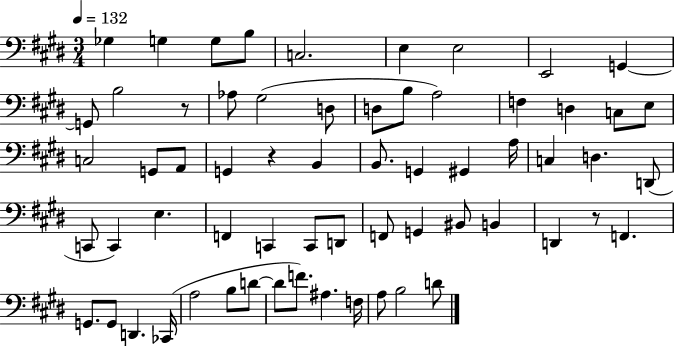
X:1
T:
M:3/4
L:1/8
Q:1/4=132
K:E clef=bass
_G,2 =G,2 =G, B, | =C,6 | E,2 E,4 | E,,4 =G,,2- |
=G,, B,4 z | _A, (G,4 =D, | =D, B, A,4) | =F,2 =D,2 =C, E, |
=C,4 =G,, A,, | =G,,2 z2 B,,2 | B,,3/2 =G,,2 ^G,,2 A,/2 | =C,2 =D,3 (=D,, |
=C,, =C,,2) E,3 | =F,,2 =C,,2 =C,, =D,, | =F,, =G,,2 ^B,, =B,,2 | =D,,2 z =F,,3 |
=G,,3/2 =G,, =D,,3 (_C,,/2 | A,4 B, =D- | =D =F3/2) ^A,3 =F,/2 | A, B,4 =D |]